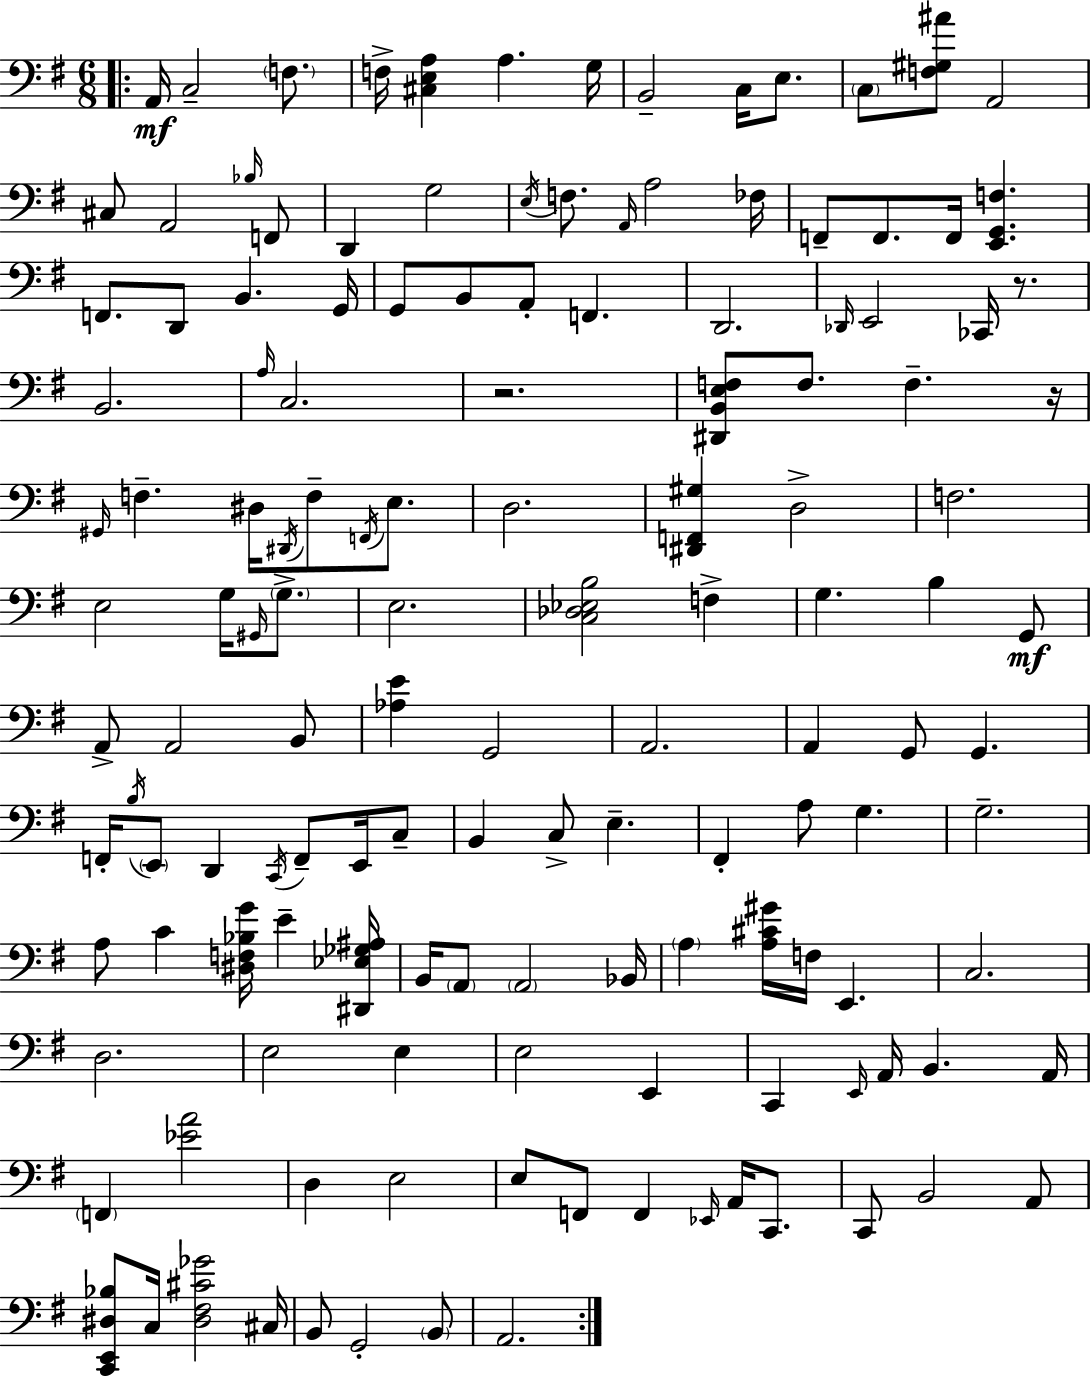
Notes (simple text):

A2/s C3/h F3/e. F3/s [C#3,E3,A3]/q A3/q. G3/s B2/h C3/s E3/e. C3/e [F3,G#3,A#4]/e A2/h C#3/e A2/h {Bb3/s} F2/e D2/q G3/h {E3/s} F3/e. {A2/s} A3/h Fb3/s F2/e F2/e. F2/s [E2,G2,F3]/q. F2/e. D2/e B2/q. G2/s G2/e B2/e A2/e F2/q. D2/h. {Db2/s} E2/h Cb2/s R/e. B2/h. {A3/s} C3/h. R/h. [D#2,B2,E3,F3]/e F3/e. F3/q. R/s {G#2/s} F3/q. D#3/s {D#2/s} F3/e {F2/s} E3/e. D3/h. [D#2,F2,G#3]/q D3/h F3/h. E3/h G3/s {G#2/s} G3/e. E3/h. [C3,Db3,Eb3,B3]/h F3/q G3/q. B3/q G2/e A2/e A2/h B2/e [Ab3,E4]/q G2/h A2/h. A2/q G2/e G2/q. F2/s {B3/s} E2/e D2/q {C2/s} F2/e E2/s C3/e B2/q C3/e E3/q. F#2/q A3/e G3/q. G3/h. A3/e C4/q [D#3,F3,Bb3,G4]/s E4/q [D#2,Eb3,Gb3,A#3]/s B2/s A2/e A2/h Bb2/s A3/q [A3,C#4,G#4]/s F3/s E2/q. C3/h. D3/h. E3/h E3/q E3/h E2/q C2/q {E2/s} A2/s B2/q. A2/s F2/q [Eb4,A4]/h D3/q E3/h E3/e F2/e F2/q {Eb2/s} A2/s C2/e. C2/e B2/h A2/e [C2,E2,D#3,Bb3]/e C3/s [D#3,F#3,C#4,Gb4]/h C#3/s B2/e G2/h B2/e A2/h.